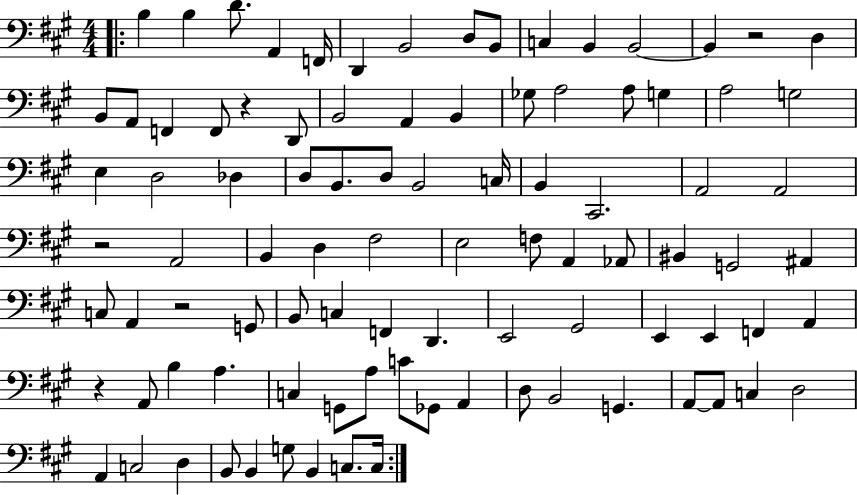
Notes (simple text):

B3/q B3/q D4/e. A2/q F2/s D2/q B2/h D3/e B2/e C3/q B2/q B2/h B2/q R/h D3/q B2/e A2/e F2/q F2/e R/q D2/e B2/h A2/q B2/q Gb3/e A3/h A3/e G3/q A3/h G3/h E3/q D3/h Db3/q D3/e B2/e. D3/e B2/h C3/s B2/q C#2/h. A2/h A2/h R/h A2/h B2/q D3/q F#3/h E3/h F3/e A2/q Ab2/e B#2/q G2/h A#2/q C3/e A2/q R/h G2/e B2/e C3/q F2/q D2/q. E2/h G#2/h E2/q E2/q F2/q A2/q R/q A2/e B3/q A3/q. C3/q G2/e A3/e C4/e Gb2/e A2/q D3/e B2/h G2/q. A2/e A2/e C3/q D3/h A2/q C3/h D3/q B2/e B2/q G3/e B2/q C3/e. C3/s